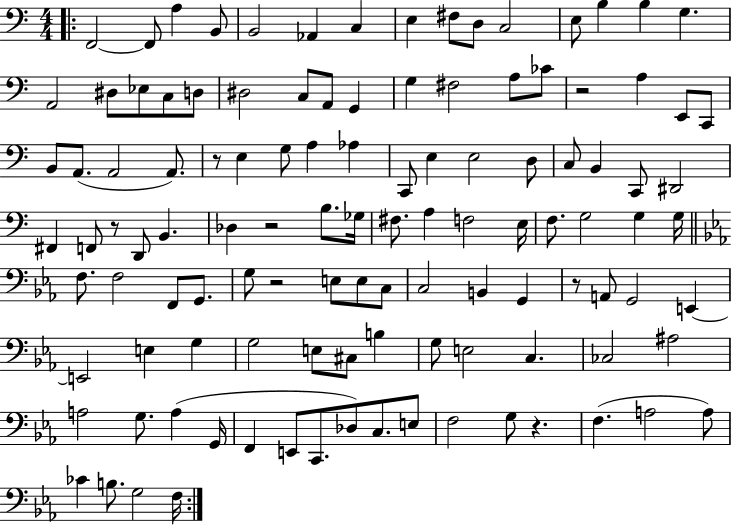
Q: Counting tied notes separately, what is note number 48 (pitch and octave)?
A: F#2